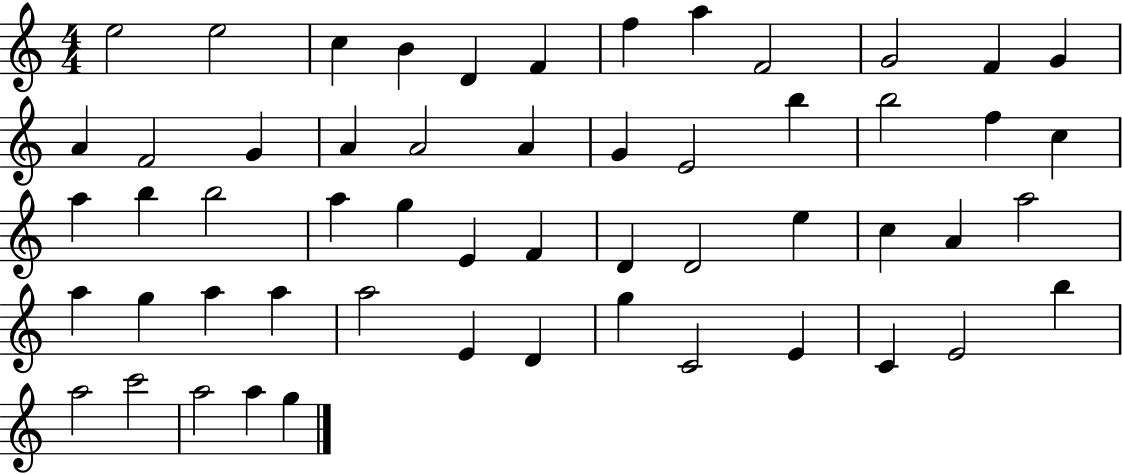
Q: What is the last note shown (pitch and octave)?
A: G5